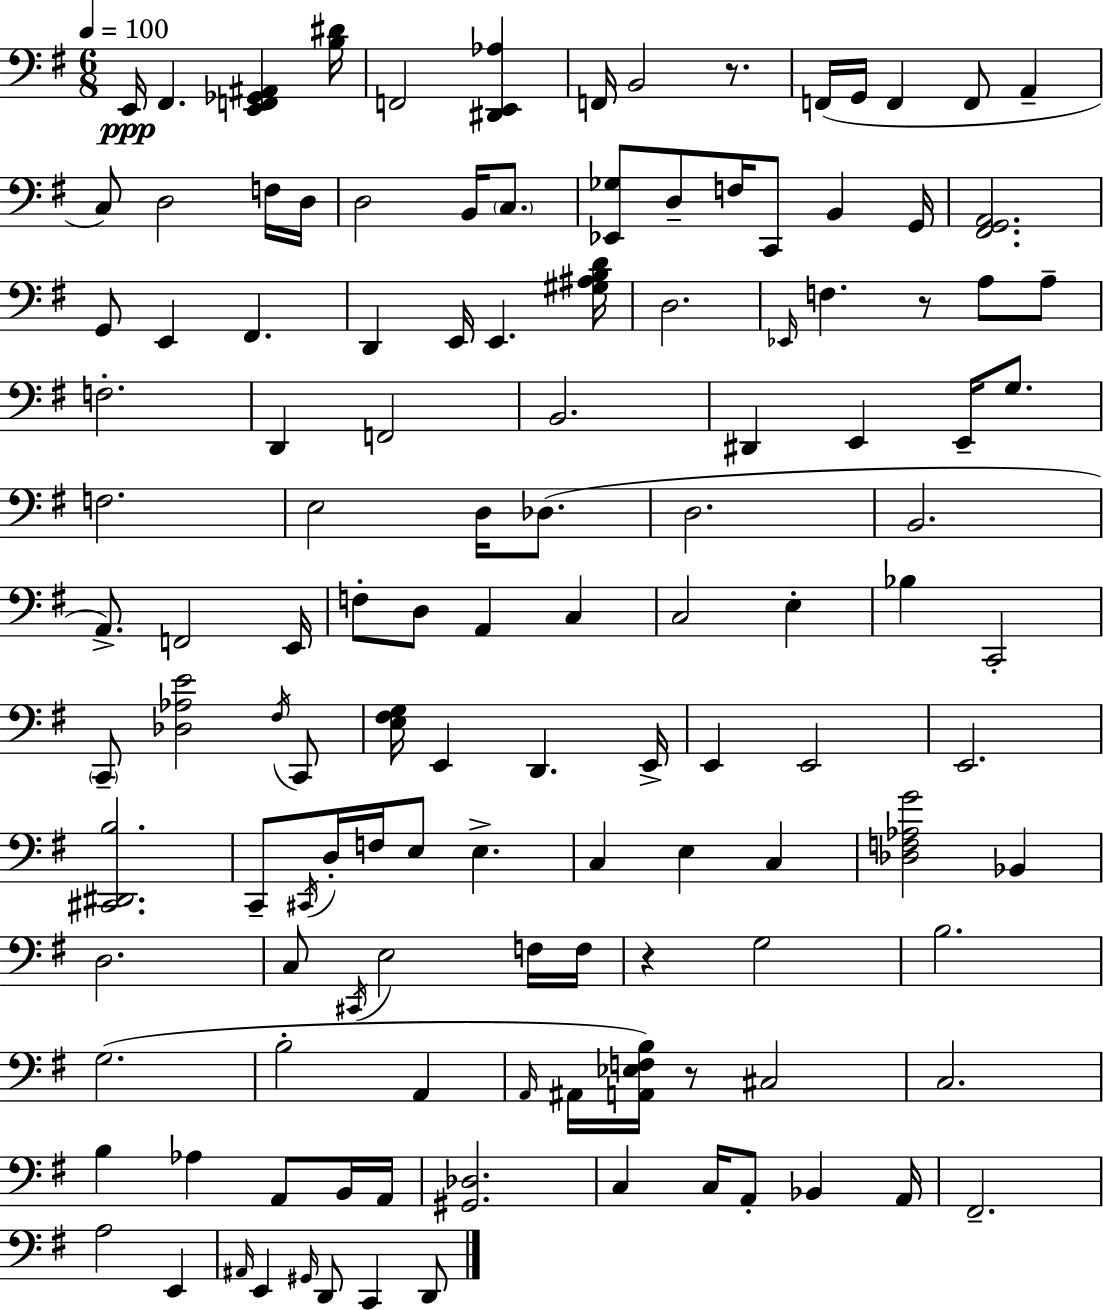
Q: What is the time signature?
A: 6/8